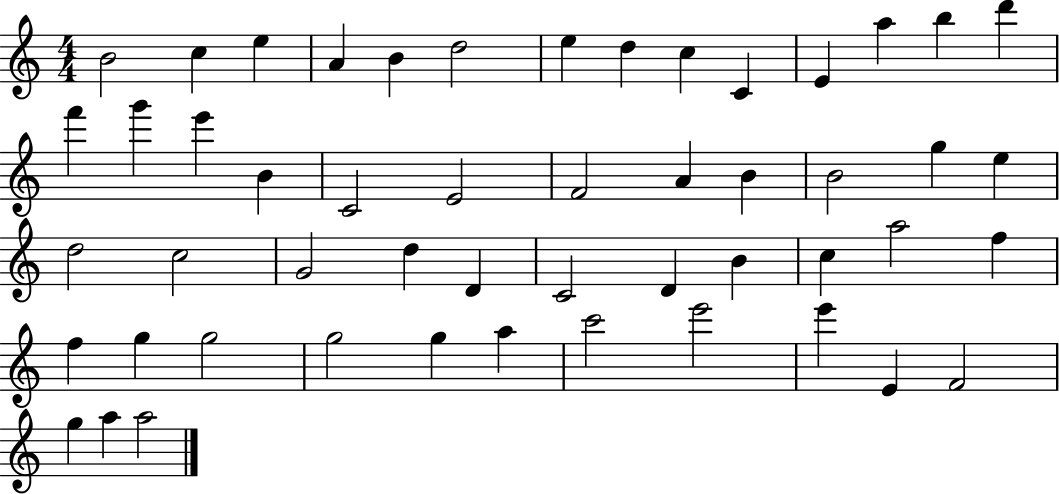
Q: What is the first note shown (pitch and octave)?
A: B4